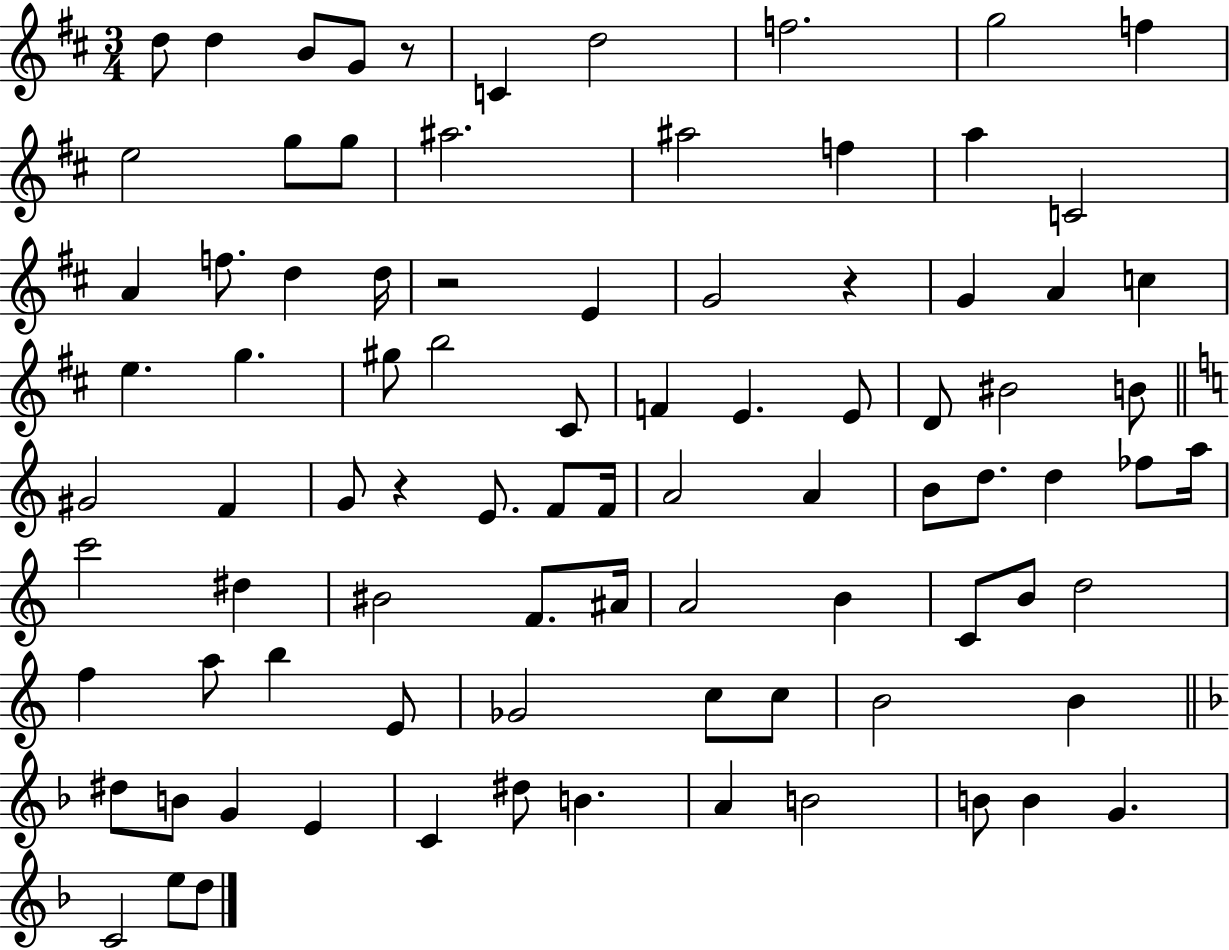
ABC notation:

X:1
T:
M:3/4
L:1/8
K:D
d d2 B G z | =C2 d4 | =f6 | g4 =f2 |
e4 g g | ^a6 | ^a4 =f2 | a2 =C4 |
A2 =f3/2 d2 d/2 | z4 E2 | G4 z2 | G2 A2 =c2 |
e3 g3 | ^g b4 C | =F2 E3 E | D ^B4 =B ||
K:C
^G4 F2 | G z2 E3/2 F F/2 | A4 A2 | B d3/2 d2 _f a/2 |
c'4 ^d2 | ^B4 F3/2 ^A/2 | A4 B2 | C B d4 |
f2 a b2 E | _G4 c c | B4 B2 ||
K:Dm
^d =B G2 E2 | C2 ^d =B3 | A2 =B4 | =B =B2 G3 |
C4 e d |]